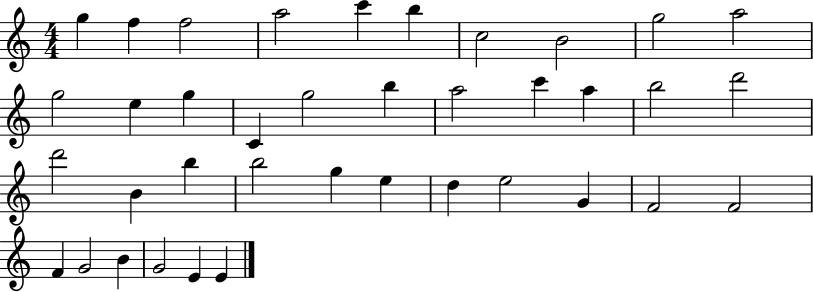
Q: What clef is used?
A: treble